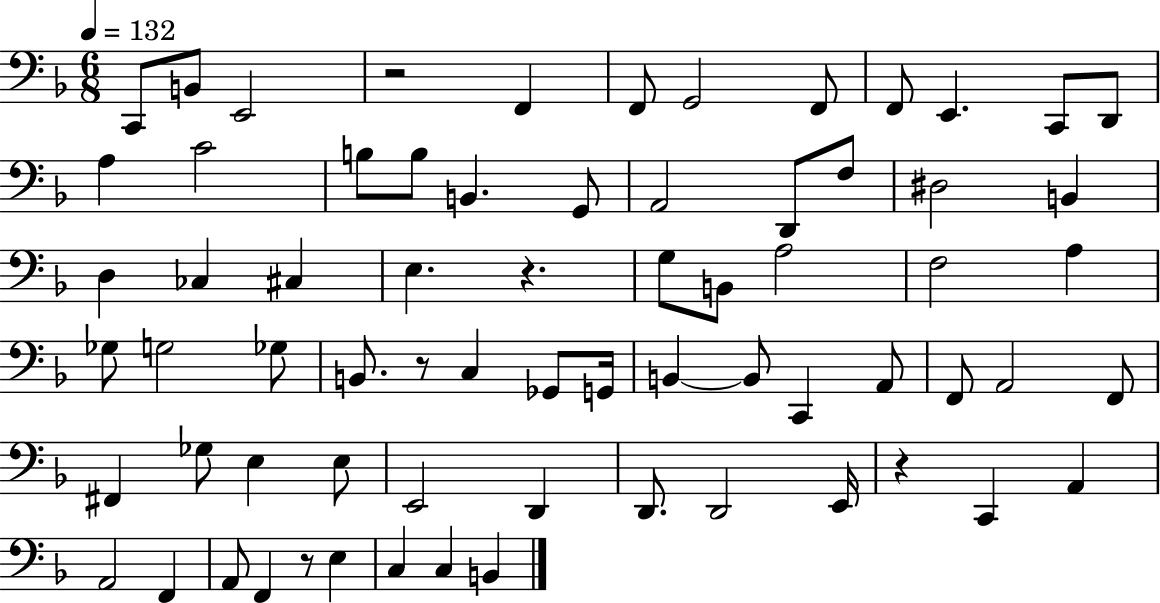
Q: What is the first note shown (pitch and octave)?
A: C2